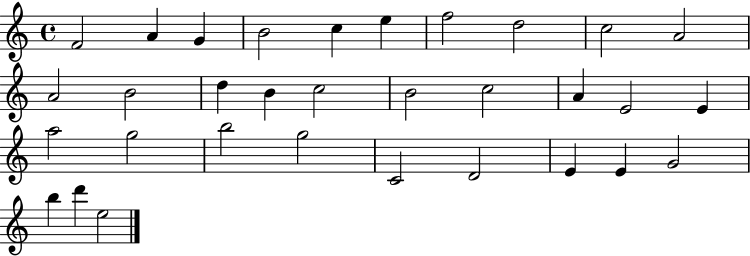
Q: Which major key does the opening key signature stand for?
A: C major